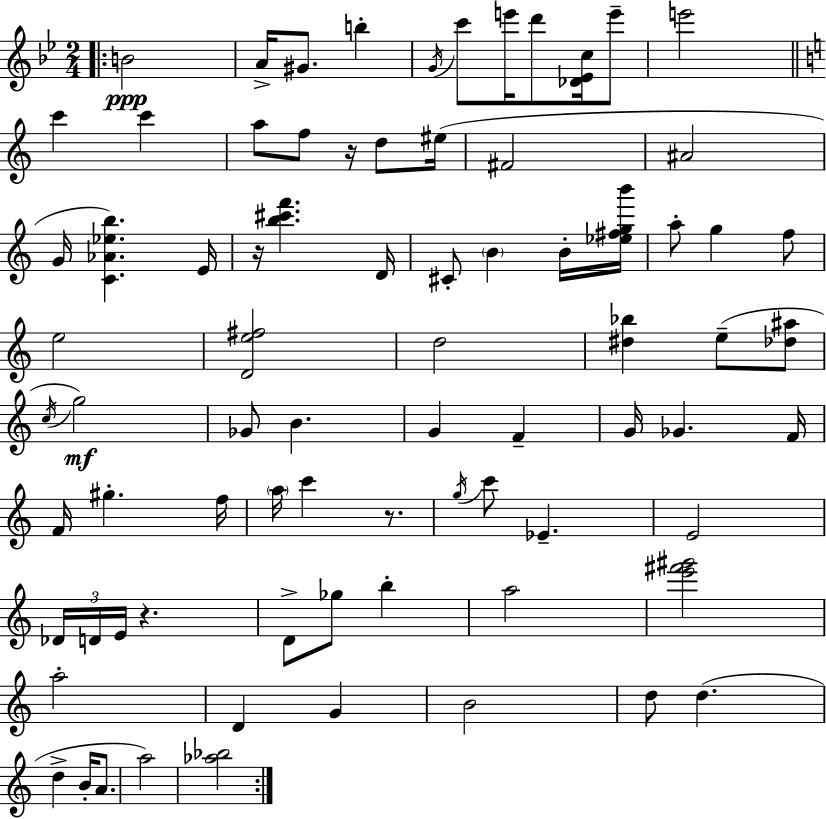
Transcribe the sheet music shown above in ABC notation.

X:1
T:
M:2/4
L:1/8
K:Gm
|: !ppp!=B4 | !accent!A/2 ^G3/2 .=b2 | {/G/2} c' =e'/2 d' [_D_Ec]/2 !tenuto!=e' | =e'4 ||
K:C
c'2 c'2 | a f z/2 d (^e/2 | ^F4 | ^A4 |
G/2 [C_A_eb]3) =E/2 | z/2 [b^c'f']3 D/2 | .^C B2 .B/2 [_e^fgb']/2 | .a g2 f |
e4 | [De^f]4 | d4 | [^d_b]2 (!tenuto!e [_d^a] |
{/c/2} !mf!g4) | _G B3 | G2 !tenuto!F2 | G/2 _G3 F/2 |
F/2 .^g3 f/2 | a/2 c'2 z3/2 | {/g/2} c' !tenuto!_E3 | E4 |
(3_D/2 =D/2 E/2 z3 | !accent!D _g .b2 | a4 | [e'^f'^g']4 |
.a4 | D2 G2 | B4 | d (d3 |
!accent!d2 .B/2 A3/2 | a4) | [_a_b]4 :|